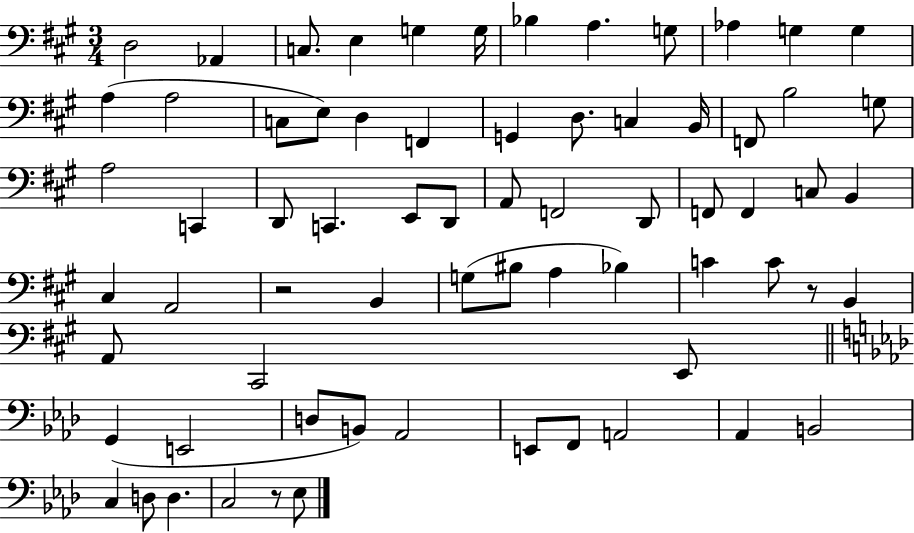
D3/h Ab2/q C3/e. E3/q G3/q G3/s Bb3/q A3/q. G3/e Ab3/q G3/q G3/q A3/q A3/h C3/e E3/e D3/q F2/q G2/q D3/e. C3/q B2/s F2/e B3/h G3/e A3/h C2/q D2/e C2/q. E2/e D2/e A2/e F2/h D2/e F2/e F2/q C3/e B2/q C#3/q A2/h R/h B2/q G3/e B#3/e A3/q Bb3/q C4/q C4/e R/e B2/q A2/e C#2/h E2/e G2/q E2/h D3/e B2/e Ab2/h E2/e F2/e A2/h Ab2/q B2/h C3/q D3/e D3/q. C3/h R/e Eb3/e